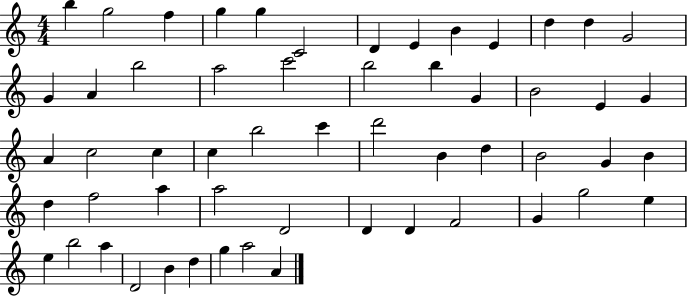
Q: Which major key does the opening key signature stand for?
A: C major